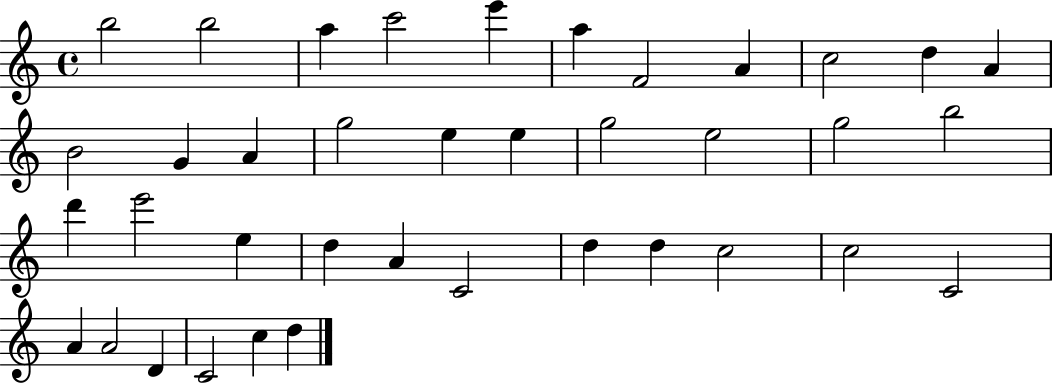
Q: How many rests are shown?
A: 0